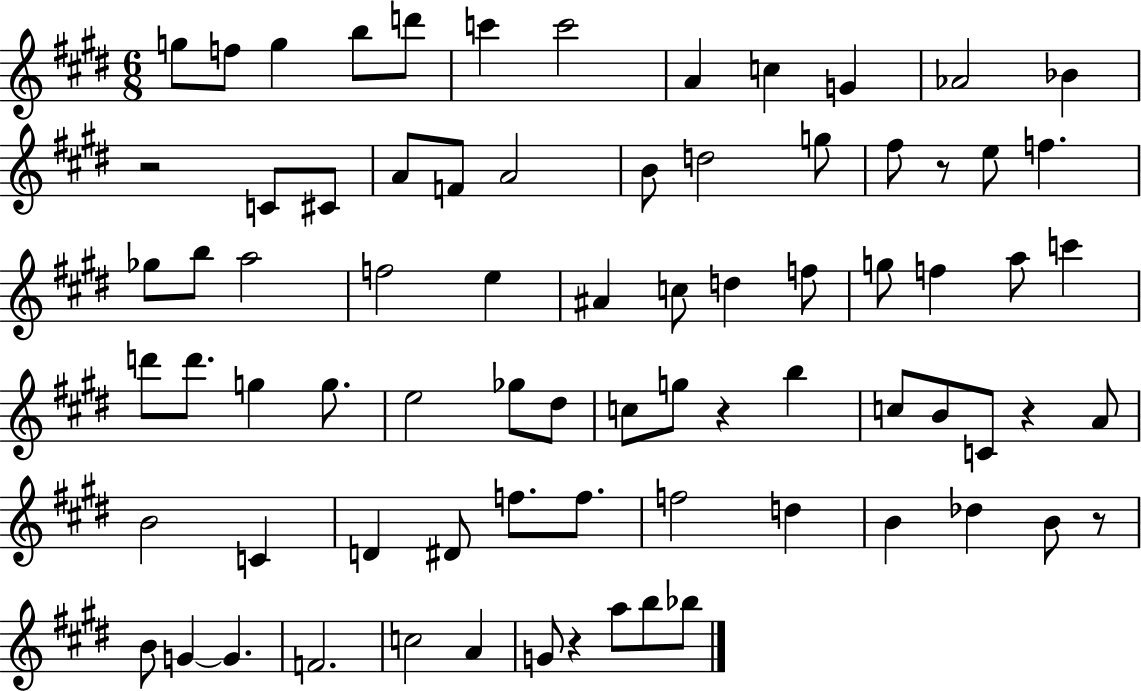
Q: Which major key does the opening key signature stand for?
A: E major